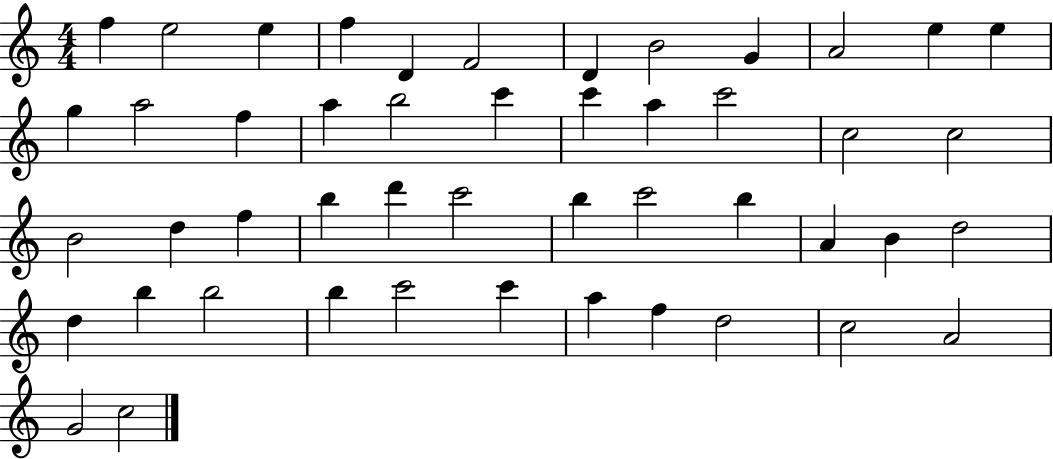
F5/q E5/h E5/q F5/q D4/q F4/h D4/q B4/h G4/q A4/h E5/q E5/q G5/q A5/h F5/q A5/q B5/h C6/q C6/q A5/q C6/h C5/h C5/h B4/h D5/q F5/q B5/q D6/q C6/h B5/q C6/h B5/q A4/q B4/q D5/h D5/q B5/q B5/h B5/q C6/h C6/q A5/q F5/q D5/h C5/h A4/h G4/h C5/h